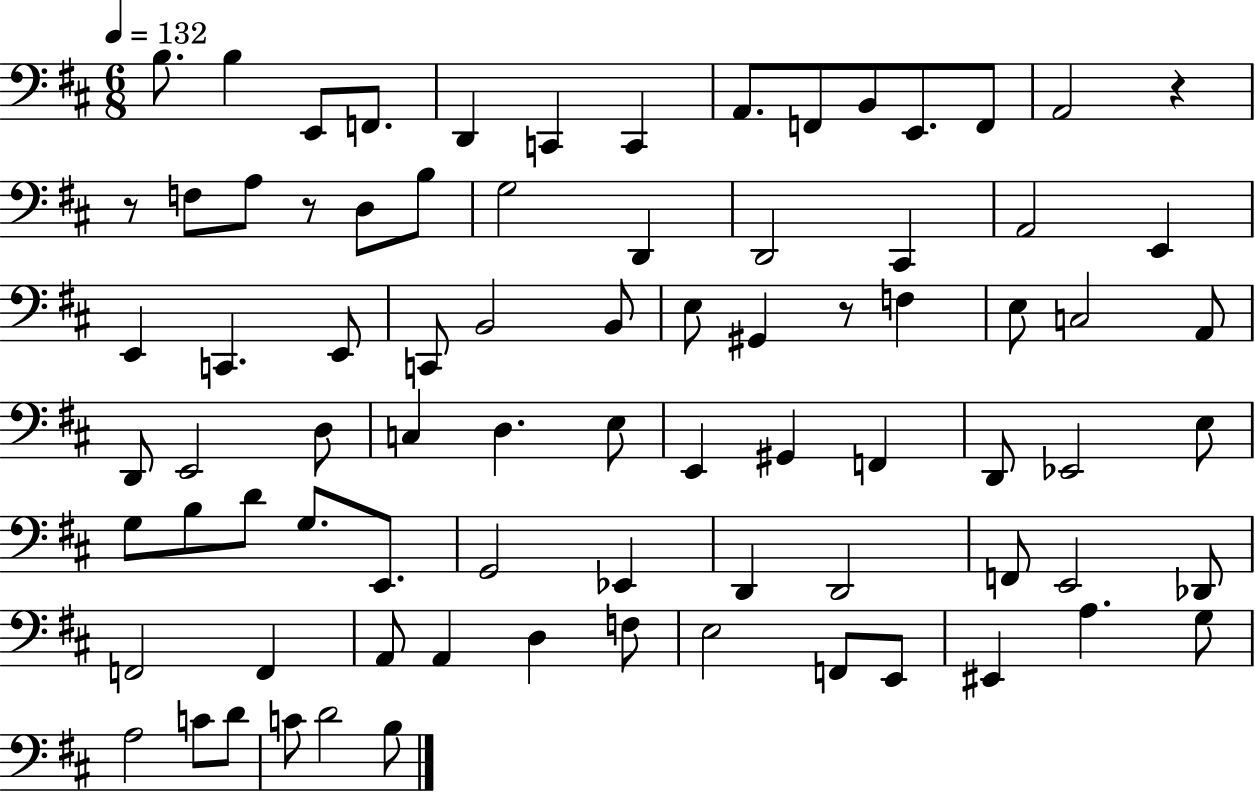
{
  \clef bass
  \numericTimeSignature
  \time 6/8
  \key d \major
  \tempo 4 = 132
  b8. b4 e,8 f,8. | d,4 c,4 c,4 | a,8. f,8 b,8 e,8. f,8 | a,2 r4 | \break r8 f8 a8 r8 d8 b8 | g2 d,4 | d,2 cis,4 | a,2 e,4 | \break e,4 c,4. e,8 | c,8 b,2 b,8 | e8 gis,4 r8 f4 | e8 c2 a,8 | \break d,8 e,2 d8 | c4 d4. e8 | e,4 gis,4 f,4 | d,8 ees,2 e8 | \break g8 b8 d'8 g8. e,8. | g,2 ees,4 | d,4 d,2 | f,8 e,2 des,8 | \break f,2 f,4 | a,8 a,4 d4 f8 | e2 f,8 e,8 | eis,4 a4. g8 | \break a2 c'8 d'8 | c'8 d'2 b8 | \bar "|."
}